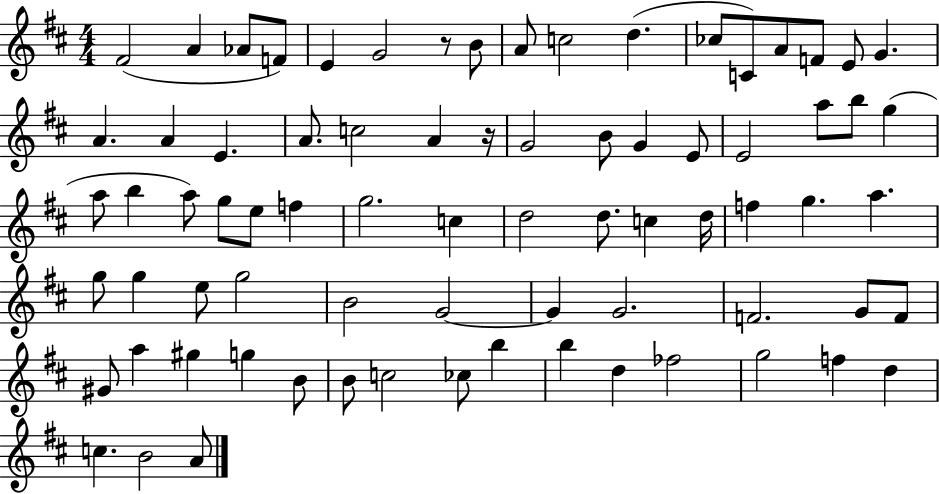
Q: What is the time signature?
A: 4/4